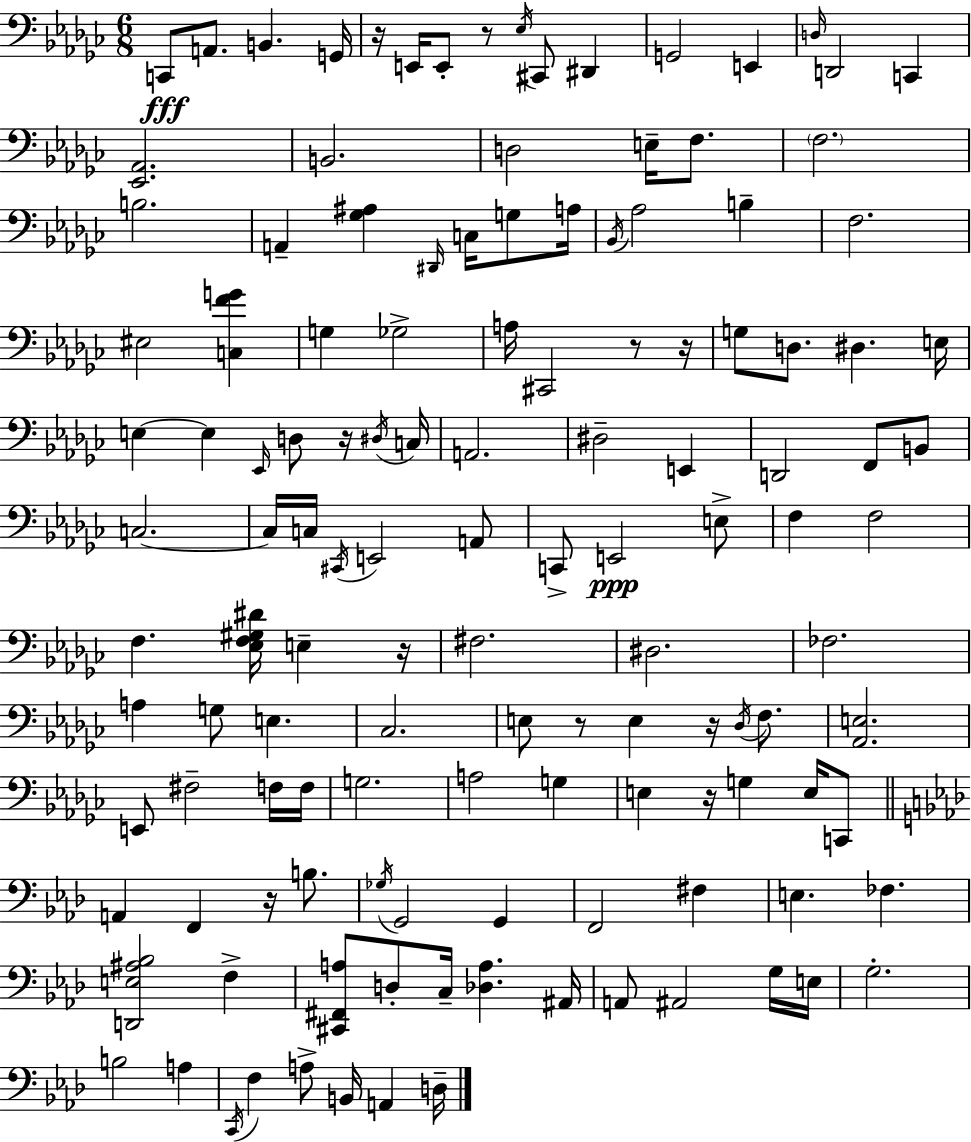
C2/e A2/e. B2/q. G2/s R/s E2/s E2/e R/e {Eb3/s} C#2/e D#2/q G2/h E2/q {D3/s} D2/h C2/q [Eb2,Ab2]/h. B2/h. D3/h E3/s F3/e. F3/h. B3/h. A2/q [Gb3,A#3]/q {D#2/s} C3/s G3/e A3/s {Bb2/s} Ab3/h B3/q F3/h. E#3/h [C3,F4,G4]/q G3/q Gb3/h A3/s C#2/h R/e R/s G3/e D3/e. D#3/q. E3/s E3/q E3/q {Eb2/s} D3/e R/s {D#3/s} C3/s A2/h. D#3/h E2/q D2/h F2/e B2/e C3/h. C3/s C3/s {C#2/s} E2/h A2/e C2/e E2/h E3/e F3/q F3/h F3/q. [Eb3,F3,G#3,D#4]/s E3/q R/s F#3/h. D#3/h. Fb3/h. A3/q G3/e E3/q. Cb3/h. E3/e R/e E3/q R/s {Db3/s} F3/e. [Ab2,E3]/h. E2/e F#3/h F3/s F3/s G3/h. A3/h G3/q E3/q R/s G3/q E3/s C2/e A2/q F2/q R/s B3/e. {Gb3/s} G2/h G2/q F2/h F#3/q E3/q. Fb3/q. [D2,E3,A#3,Bb3]/h F3/q [C#2,F#2,A3]/e D3/e C3/s [Db3,A3]/q. A#2/s A2/e A#2/h G3/s E3/s G3/h. B3/h A3/q {C2/s} F3/q A3/e B2/s A2/q D3/s